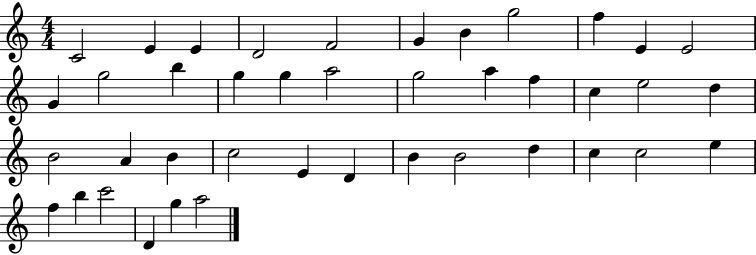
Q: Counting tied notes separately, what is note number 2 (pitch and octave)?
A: E4